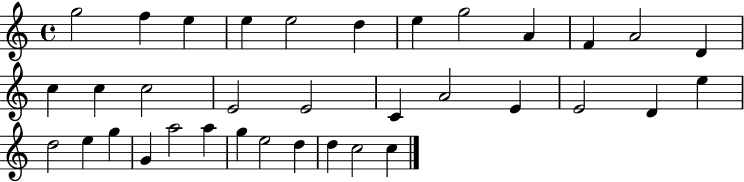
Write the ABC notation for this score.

X:1
T:
M:C
L:1/8
K:C
g4 f2 e2 | e2 e4 d2 | e2 g4 A2 | F2 A4 D2 |
c2 c2 c4 | E4 E4 | C2 A4 E2 | E4 D2 e2 |
d4 e2 g2 | G2 a4 a2 | g2 e4 d2 | d2 c4 c2 |]